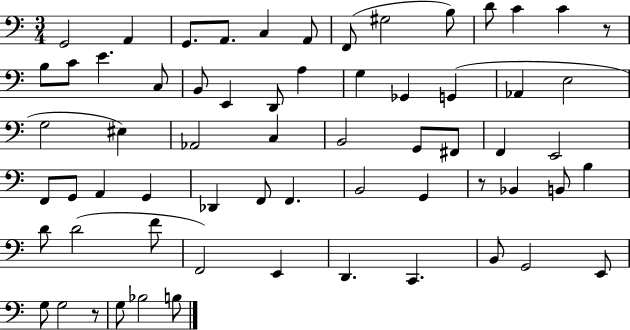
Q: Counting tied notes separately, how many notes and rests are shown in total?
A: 64